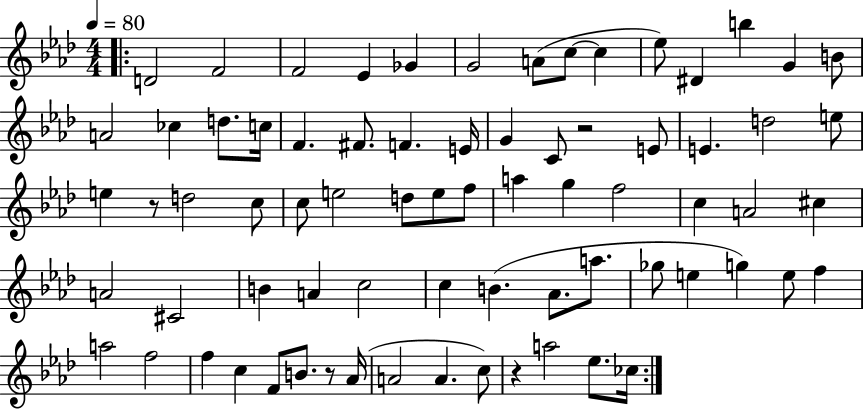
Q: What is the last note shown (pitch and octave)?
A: Cb5